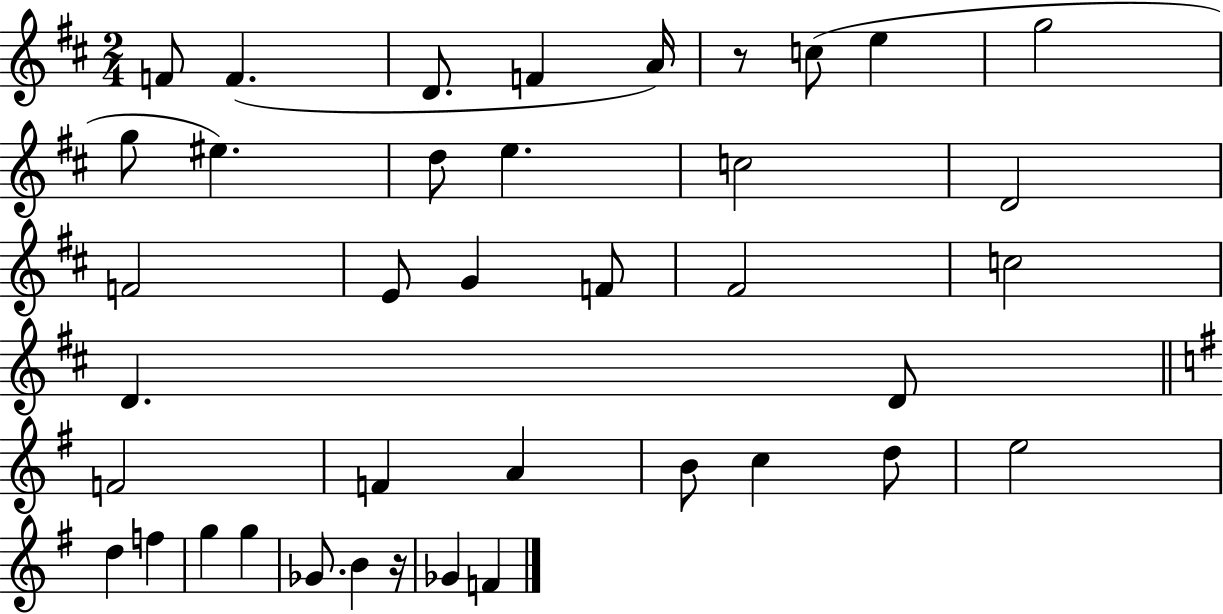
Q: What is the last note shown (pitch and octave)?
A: F4